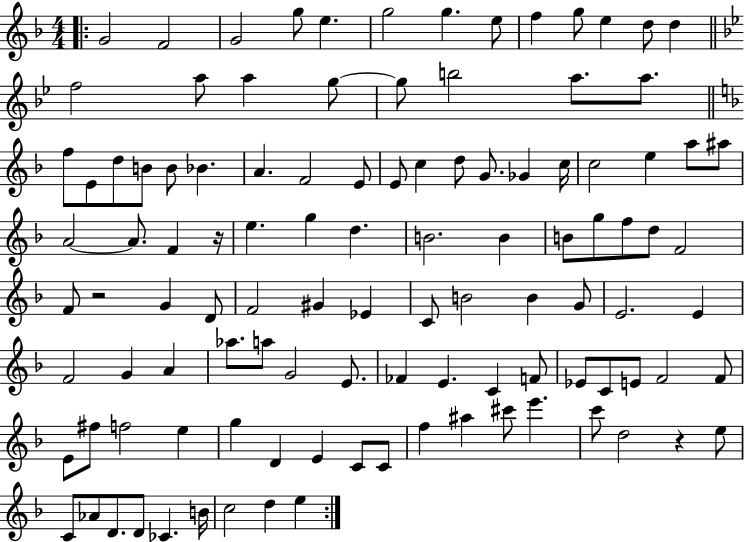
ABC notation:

X:1
T:
M:4/4
L:1/8
K:F
|: G4 F4 | G4 g e3 | g4 g3 e | f2 g e2 d d2 ||
K:Bb
f4 a a2 g- | g =b4 a3/2 a3/2 ||
K:F
f E d =B =B _B3 | A3 F4 E | E c2 d G3/2 _G2 c/2 | c4 e2 a ^a |
A4- A3/2 F2 z/2 | e3 g2 d3 | =B6 =B2 | =B g f d F4 |
F z4 G2 D | F4 ^G2 _E2 | C =B4 =B2 G | E6 E2 |
F4 G2 A2 | _a3/2 =a G4 E3/2 | _F2 E3 C2 =F | _E C =E F4 F |
E ^f =f4 e2 | g2 D2 E2 C C | f2 ^a2 ^c' e'3 | c' d4 z2 e |
C _A D3/2 D _C3 =B/2 | c4 d2 e2 :|